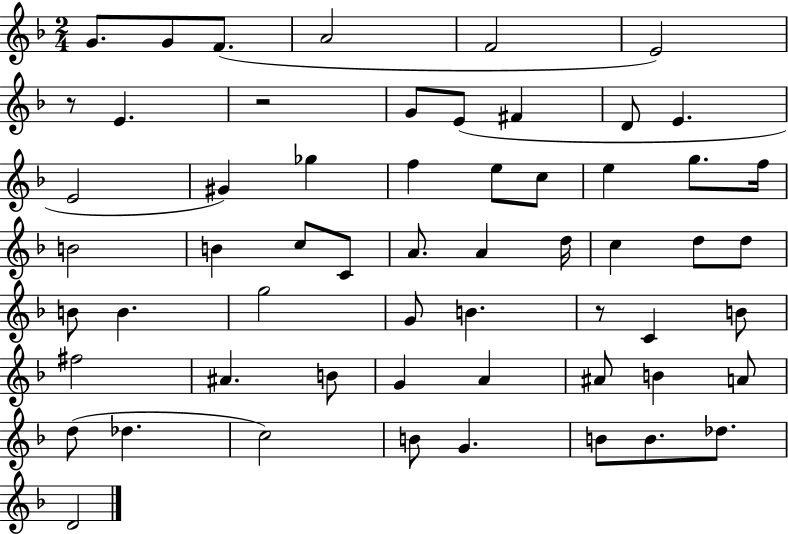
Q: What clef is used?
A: treble